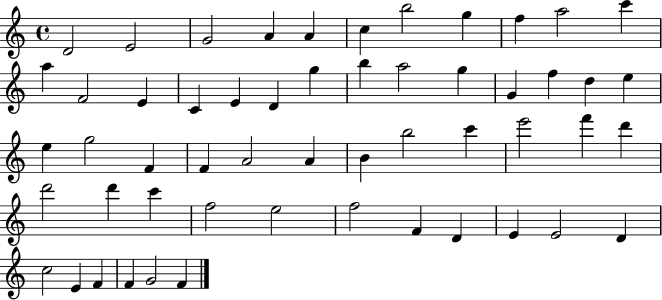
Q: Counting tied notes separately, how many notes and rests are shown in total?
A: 54